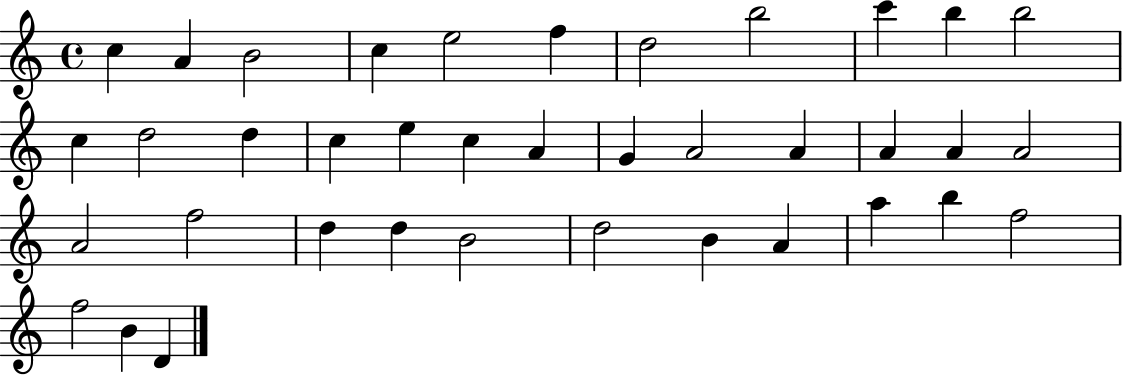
{
  \clef treble
  \time 4/4
  \defaultTimeSignature
  \key c \major
  c''4 a'4 b'2 | c''4 e''2 f''4 | d''2 b''2 | c'''4 b''4 b''2 | \break c''4 d''2 d''4 | c''4 e''4 c''4 a'4 | g'4 a'2 a'4 | a'4 a'4 a'2 | \break a'2 f''2 | d''4 d''4 b'2 | d''2 b'4 a'4 | a''4 b''4 f''2 | \break f''2 b'4 d'4 | \bar "|."
}